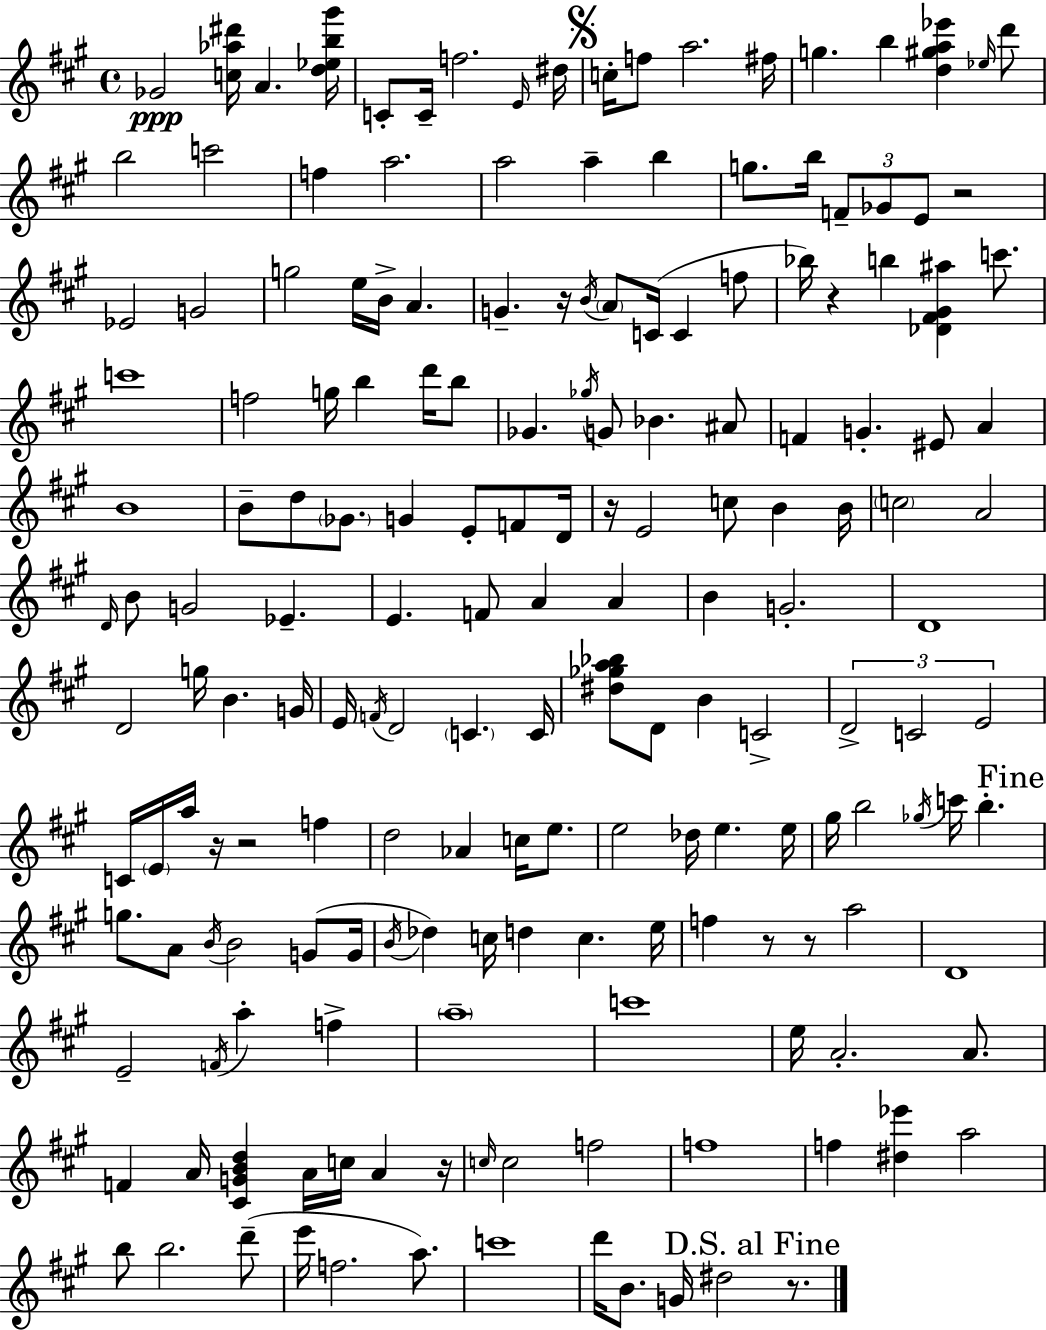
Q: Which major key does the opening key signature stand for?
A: A major